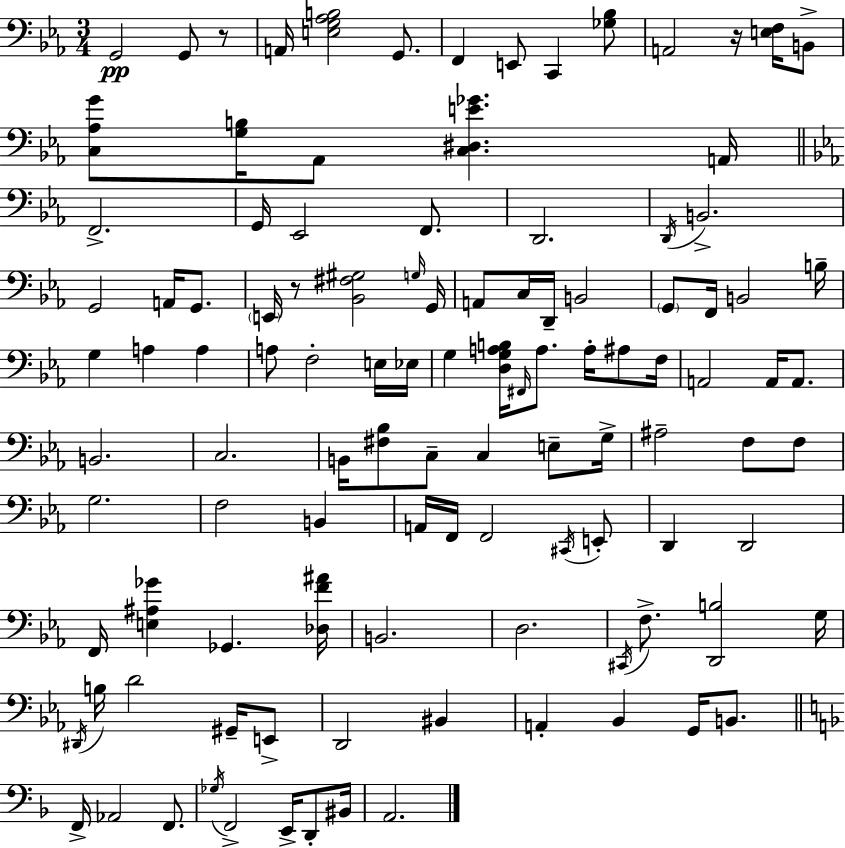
X:1
T:
M:3/4
L:1/8
K:Cm clef=bass
!pp!G,,4 G,, z | =A,,/2 [=E,G,_A,=B,]4 G,,3/2 | F,,2 =E,, C,,2 [_G,B,] | =A,,4 z/2 [=E,F,]/2 !accent!=B,, |
[C,A,G] [G,=B,]/2 A,, [C,^D,=E_G]3 =A,,/2 ||
K:Cm clef=bass
!accent!F,,6 | G,,/2 E,,4 F,,3/2 | D,,6 | {/D,,/2} !accent!=B,,6 |
G,,4 =A,,/2 G,,3/2 | =E,,/2 z [B,,^F,^G,]4 {=G,/2} =G,,/2 | =A,, C,/2 !tenuto!D,,/2 =B,,4 | G,, F,,/2 =B,,4 !tenuto!=B,/2 |
G,2 =A,2 =A,2 | =A, .F,4 =E,/2 _E,/2 | G,2 [D,G,=A,=B,]/2 {^F,,/2} =A,3/2 .=A,/2 ^A, =F,/2 | =A,,4 =A,,/2 =A,,3/2 |
=B,,6 | C,6 | =B,,/2 [^F,_B,] !tenuto!C, C,2 !tenuto!=E, !accent!G,/2 | !tenuto!^A,4 F, F, |
G,6 | F,4 =B,,2 | =A,,/2 F,,/2 F,,4 {/^C,,/2} .=E,, | D,,2 D,,4 |
F,,/2 [=E,^A,_G]2 _G,,3 [_D,F^A]/2 | =B,,6 | D,6 | {/^C,,/2} !accent!F,3/2 [D,,=B,]4 G,/2 |
{/^D,,/2} =B,/2 =D4 !tenuto!^G,,/2 !accent!=E,, | D,,4 ^B,,2 | .=A,,2 B,,2 G,,/2 =B,,3/2 ||
K:F clef=bass
!accent!F,,/2 _A,,4 F,,3/2 | {/_G,/2} !accent!F,,4 !accent!E,,/2 .D,, ^B,,/2 | A,,6 |]